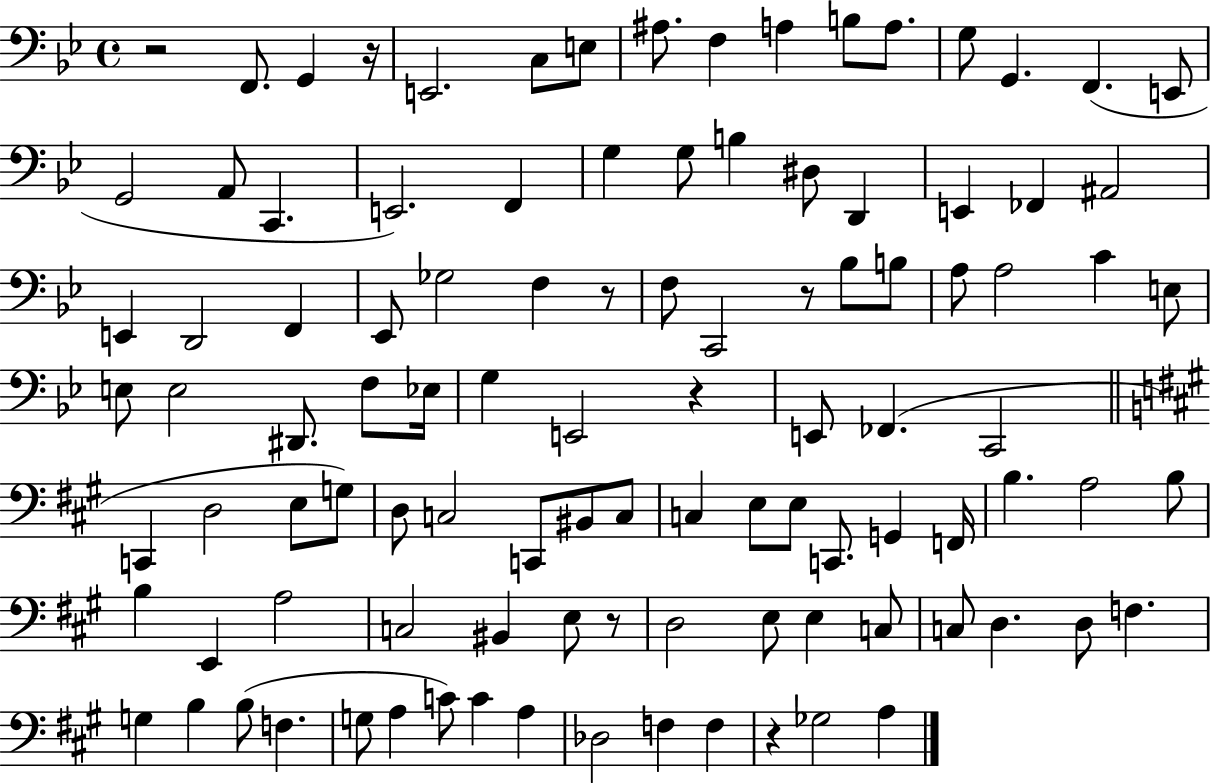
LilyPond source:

{
  \clef bass
  \time 4/4
  \defaultTimeSignature
  \key bes \major
  r2 f,8. g,4 r16 | e,2. c8 e8 | ais8. f4 a4 b8 a8. | g8 g,4. f,4.( e,8 | \break g,2 a,8 c,4. | e,2.) f,4 | g4 g8 b4 dis8 d,4 | e,4 fes,4 ais,2 | \break e,4 d,2 f,4 | ees,8 ges2 f4 r8 | f8 c,2 r8 bes8 b8 | a8 a2 c'4 e8 | \break e8 e2 dis,8. f8 ees16 | g4 e,2 r4 | e,8 fes,4.( c,2 | \bar "||" \break \key a \major c,4 d2 e8 g8) | d8 c2 c,8 bis,8 c8 | c4 e8 e8 c,8. g,4 f,16 | b4. a2 b8 | \break b4 e,4 a2 | c2 bis,4 e8 r8 | d2 e8 e4 c8 | c8 d4. d8 f4. | \break g4 b4 b8( f4. | g8 a4 c'8) c'4 a4 | des2 f4 f4 | r4 ges2 a4 | \break \bar "|."
}